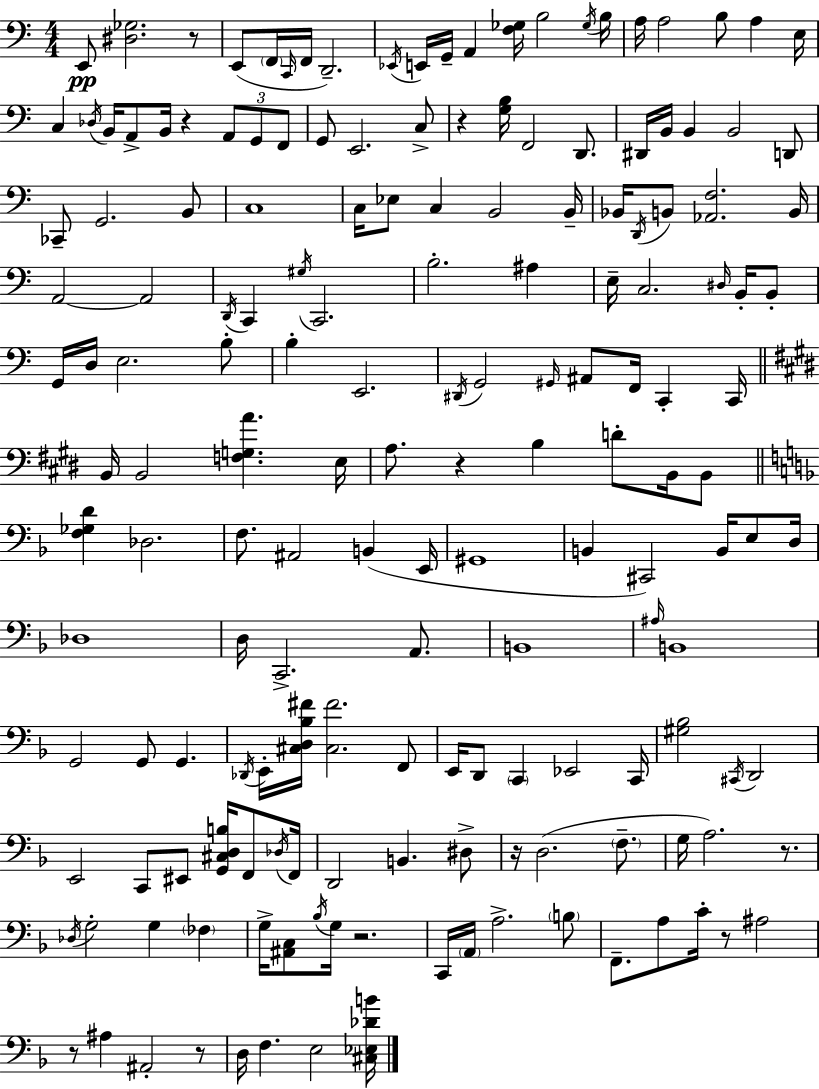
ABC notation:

X:1
T:
M:4/4
L:1/8
K:Am clef=bass
!pp!E,, [^D,_G,]6 z | (E,, F,,/2 {C,,/2} F,,/2 !tenuto!D,,6) | {/_E,,/2} =E,,/2 !tenuto!G,,/2 A,,2 [F,_G,]/2 B,4 {/_G,/2} B,/2 | A,/2 A,4 B, A,2 E,/2 |
C,2 {/_D,/2} B,,/2 !accent!A,, B,,/2 z2 (3A,, G,, F,, | G,, E,,6 !accent!C, | z2 [G,B,]/2 F,,4 D,,3/2 | ^D,,/2 B,,/2 B,,2 B,,4 =D,, |
!tenuto!_C,, G,,6 B,, | C,8 | C,/2 _E, C,2 B,,4 !tenuto!B,,/2 | _B,,/2 {/D,,/2} =B,, [_A,,F,]6 =B,,/2 |
A,,4- A,,4 | {/D,,/2} C,,2 {/^G,/2} C,,6 | .B,6 ^A,2 | !tenuto!E,/2 C,6 {^D,/2} .B,,/2 .B,, |
G,,/2 D,/2 E,6 .B, | .B,2 E,,6 | {/^D,,/2} G,,4 {^G,,/2} ^A,, F,,/2 .C,,2 C,,/2 ||
K:E clef=bass
B,,/2 B,,4 [=F,=G,A]3 E,/2 | A,3/2 z2 B,2 .=D B,,/2 B,, ||
K:Dm clef=bass
[F,_G,D]2 _D,6 | F,3/2 ^A,,4 (=B,,2 E,,/2 | ^G,,8 | =B,,2 ^C,,4) =B,,/2 E, D,/2 |
_D,8 | D,/2 !accent!C,,6 A,,3/2 | =B,,8 | {^A,/2} =B,,8 |
G,,4 G,, G,,3 | {/_D,,/2} .E,,/2 [^C,=D,B,^F]/2 [^C,^F]6 =F,, | E,,/2 D,, C,,2 _E,,4 C,,/2 | [^G,B,]4 {/^C,,/2} D,,4 |
E,,4 C,, ^E,, [G,,^C,D,=B,]/2 F,, {/_D,/2} F,,/2 | D,,4 =B,,3 !accent!^D, | z/2 (D,6 !tenuto!F,3/2 | G,/2 A,6) z3/2 |
{/_D,/2} .G,4 G,2 _F,2 | !accent!G,/2 [^A,,C,] {/B,/2} G,/2 z6 | C,,/2 A,,/2 !accent!A,6 =B, | !tenuto!F,,3/2 A, .C/2 z ^A,4 |
z ^A,2 .^A,,4 z | D,/2 F,3 E,4 [^C,_E,_D=B]/2 |]